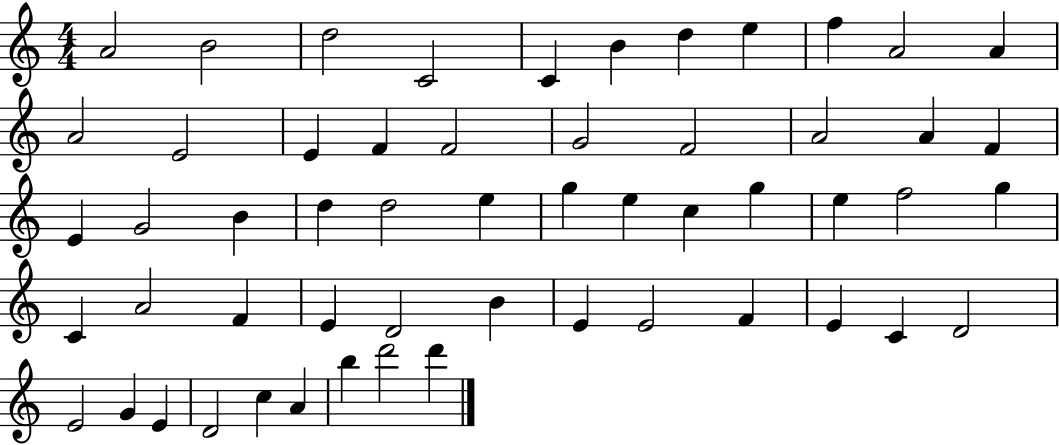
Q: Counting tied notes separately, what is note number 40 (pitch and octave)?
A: B4